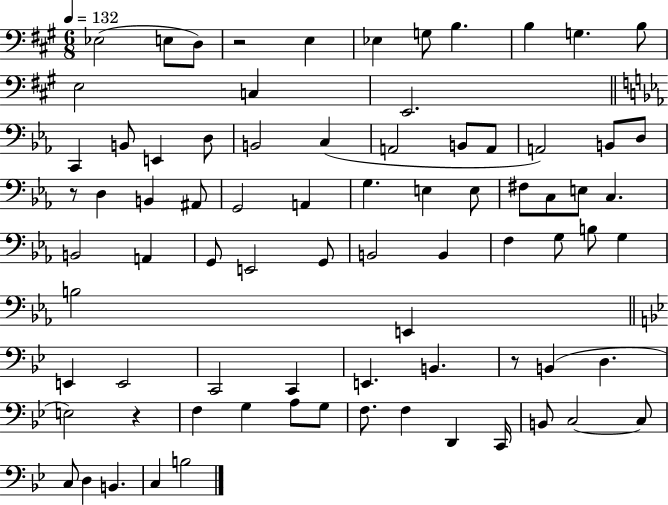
{
  \clef bass
  \numericTimeSignature
  \time 6/8
  \key a \major
  \tempo 4 = 132
  ees2( e8 d8) | r2 e4 | ees4 g8 b4. | b4 g4. b8 | \break e2 c4 | e,2. | \bar "||" \break \key ees \major c,4 b,8 e,4 d8 | b,2 c4( | a,2 b,8 a,8 | a,2) b,8 d8 | \break r8 d4 b,4 ais,8 | g,2 a,4 | g4. e4 e8 | fis8 c8 e8 c4. | \break b,2 a,4 | g,8 e,2 g,8 | b,2 b,4 | f4 g8 b8 g4 | \break b2 e,4 | \bar "||" \break \key bes \major e,4 e,2 | c,2 c,4 | e,4. b,4. | r8 b,4( d4. | \break e2) r4 | f4 g4 a8 g8 | f8. f4 d,4 c,16 | b,8 c2~ c8 | \break c8 d4 b,4. | c4 b2 | \bar "|."
}